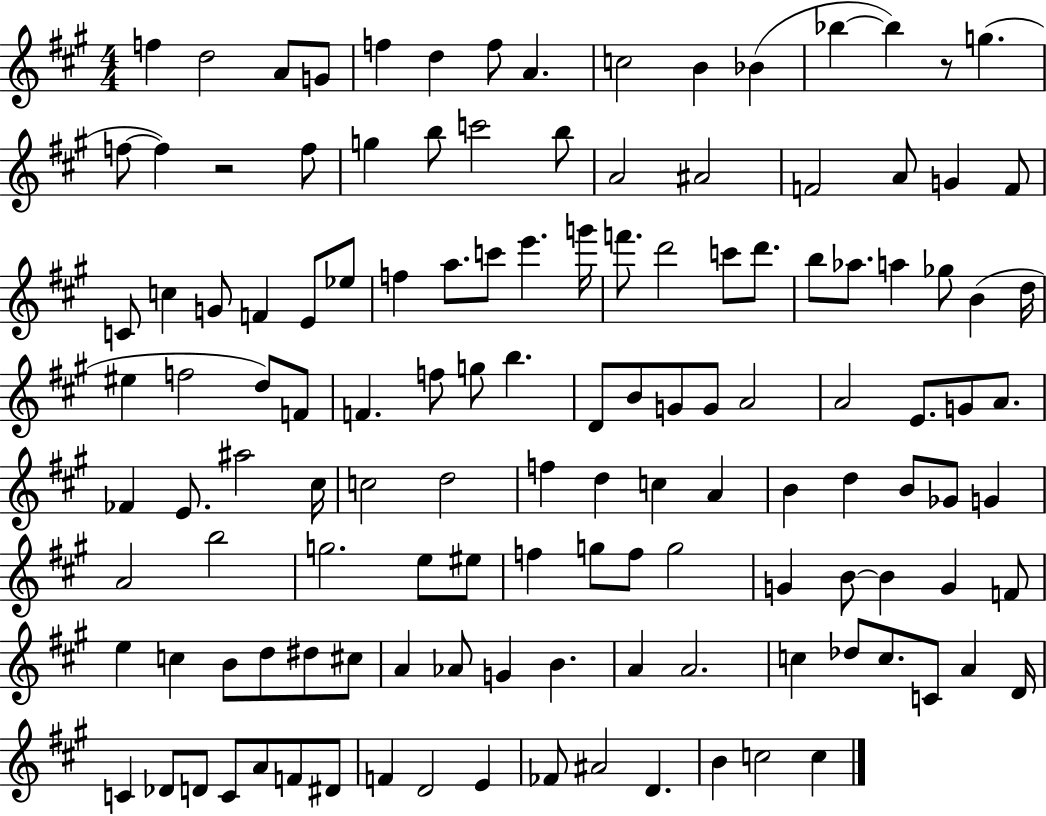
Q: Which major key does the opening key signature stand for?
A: A major